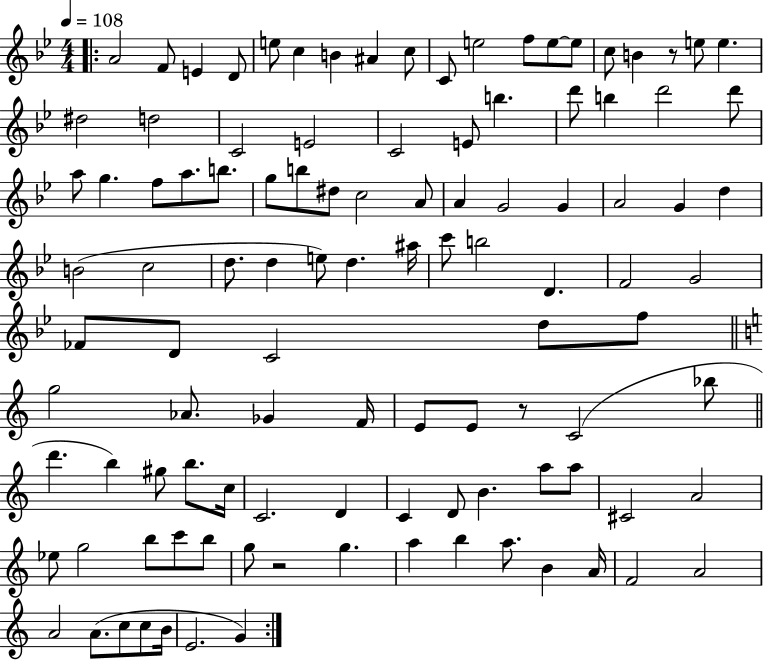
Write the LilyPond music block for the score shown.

{
  \clef treble
  \numericTimeSignature
  \time 4/4
  \key bes \major
  \tempo 4 = 108
  \repeat volta 2 { \bar ".|:" a'2 f'8 e'4 d'8 | e''8 c''4 b'4 ais'4 c''8 | c'8 e''2 f''8 e''8~ e''8 | c''8 b'4 r8 e''8 e''4. | \break dis''2 d''2 | c'2 e'2 | c'2 e'8 b''4. | d'''8 b''4 d'''2 d'''8 | \break a''8 g''4. f''8 a''8. b''8. | g''8 b''8 dis''8 c''2 a'8 | a'4 g'2 g'4 | a'2 g'4 d''4 | \break b'2( c''2 | d''8. d''4 e''8) d''4. ais''16 | c'''8 b''2 d'4. | f'2 g'2 | \break fes'8 d'8 c'2 d''8 f''8 | \bar "||" \break \key c \major g''2 aes'8. ges'4 f'16 | e'8 e'8 r8 c'2( bes''8 | \bar "||" \break \key a \minor d'''4. b''4) gis''8 b''8. c''16 | c'2. d'4 | c'4 d'8 b'4. a''8 a''8 | cis'2 a'2 | \break ees''8 g''2 b''8 c'''8 b''8 | g''8 r2 g''4. | a''4 b''4 a''8. b'4 a'16 | f'2 a'2 | \break a'2 a'8.( c''8 c''8 b'16 | e'2. g'4) | }
}